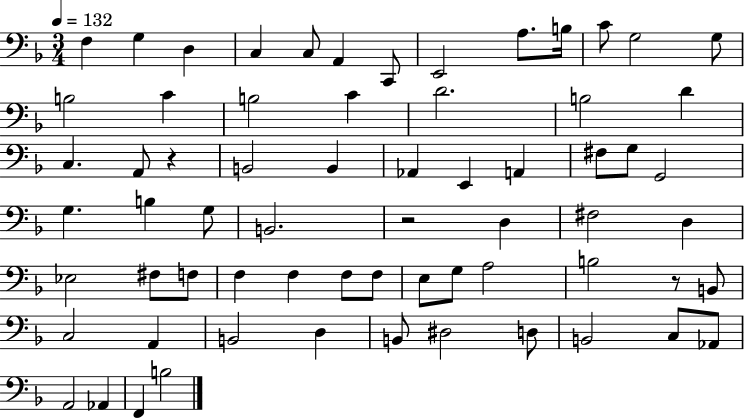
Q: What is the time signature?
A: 3/4